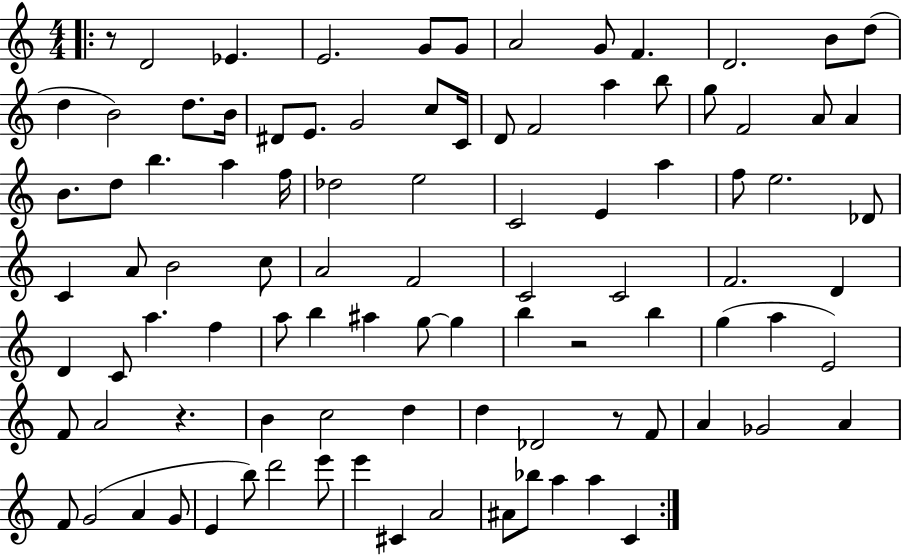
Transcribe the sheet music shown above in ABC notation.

X:1
T:
M:4/4
L:1/8
K:C
|: z D4 _E3 | E6 G G | A4 G F3 | D6 B (d |
d2 B4) d3/2 B/2 | ^D E3/2 G4 c C/2 | D F4 a2 b | g F4 A A2 |
B3/2 d b3 a2 f/2 | _d4 e4 | C4 E2 a2 | f e6 _D |
C2 A B4 c | A4 F4 | C4 C4 | F6 D2 |
D2 C a3 f2 | a b2 ^a2 g- g2 | b2 z4 b2 | (g2 a2 E4) |
F A4 z3 | B2 c4 d2 | d2 _D4 z F | A2 _G4 A2 |
F (G4 A2 G | E2 b) d'4 e' | e'2 ^C2 A4 | ^A _b =a2 =a2 C2 :|